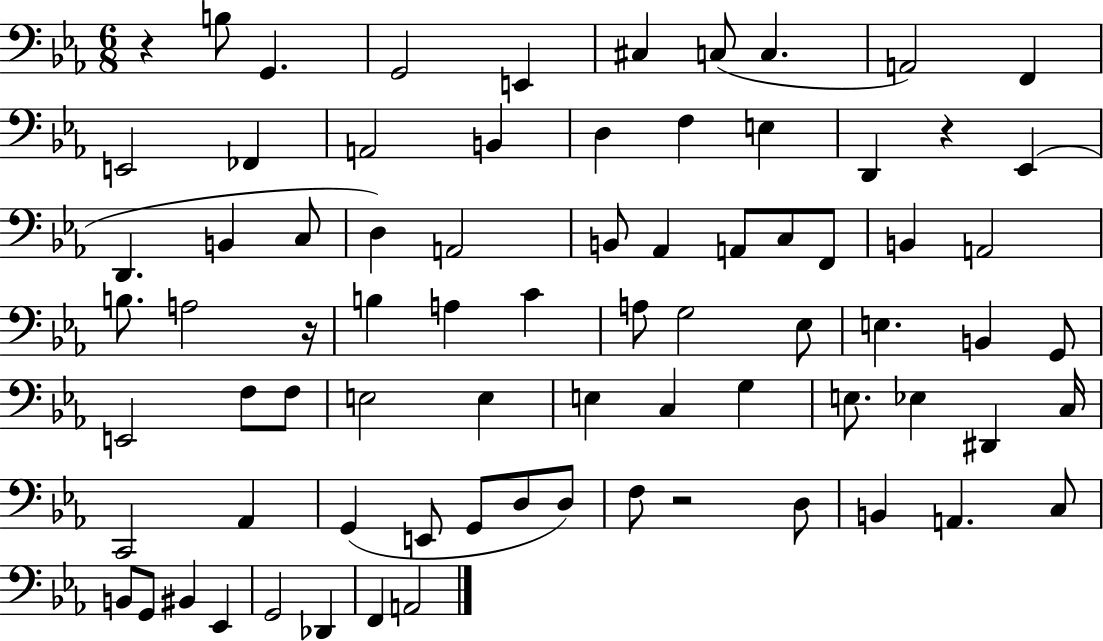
{
  \clef bass
  \numericTimeSignature
  \time 6/8
  \key ees \major
  r4 b8 g,4. | g,2 e,4 | cis4 c8( c4. | a,2) f,4 | \break e,2 fes,4 | a,2 b,4 | d4 f4 e4 | d,4 r4 ees,4( | \break d,4. b,4 c8 | d4) a,2 | b,8 aes,4 a,8 c8 f,8 | b,4 a,2 | \break b8. a2 r16 | b4 a4 c'4 | a8 g2 ees8 | e4. b,4 g,8 | \break e,2 f8 f8 | e2 e4 | e4 c4 g4 | e8. ees4 dis,4 c16 | \break c,2 aes,4 | g,4( e,8 g,8 d8 d8) | f8 r2 d8 | b,4 a,4. c8 | \break b,8 g,8 bis,4 ees,4 | g,2 des,4 | f,4 a,2 | \bar "|."
}